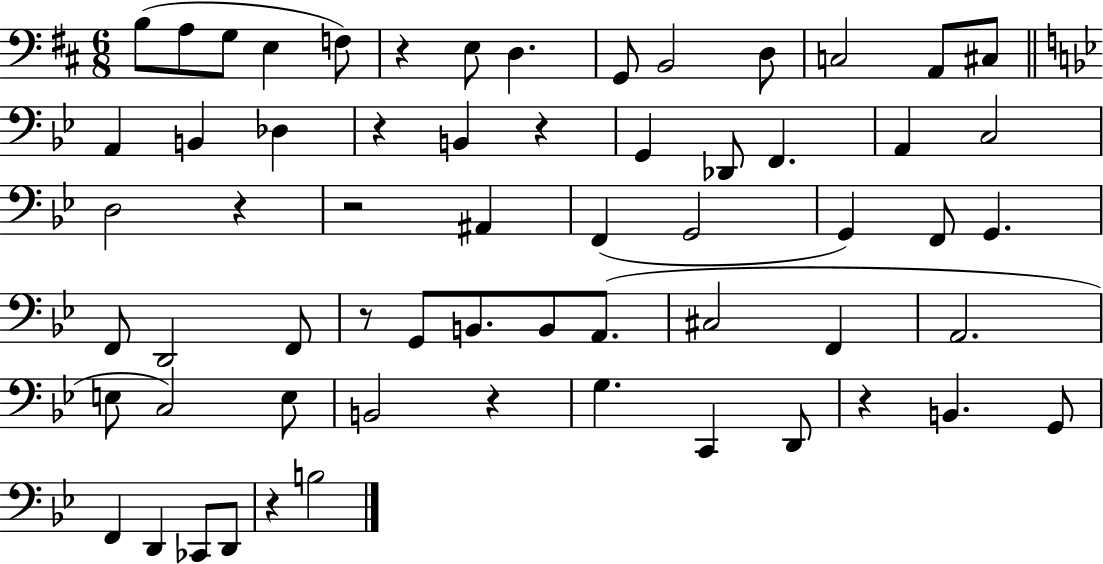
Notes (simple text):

B3/e A3/e G3/e E3/q F3/e R/q E3/e D3/q. G2/e B2/h D3/e C3/h A2/e C#3/e A2/q B2/q Db3/q R/q B2/q R/q G2/q Db2/e F2/q. A2/q C3/h D3/h R/q R/h A#2/q F2/q G2/h G2/q F2/e G2/q. F2/e D2/h F2/e R/e G2/e B2/e. B2/e A2/e. C#3/h F2/q A2/h. E3/e C3/h E3/e B2/h R/q G3/q. C2/q D2/e R/q B2/q. G2/e F2/q D2/q Cb2/e D2/e R/q B3/h